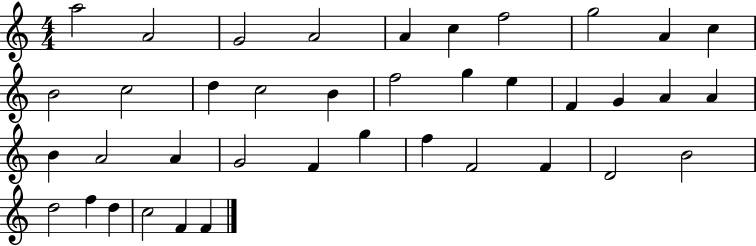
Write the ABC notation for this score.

X:1
T:
M:4/4
L:1/8
K:C
a4 A4 | G4 A4 | A2 c2 f4 | g4 A2 c2 |
B4 c4 | d2 c4 B2 | f4 g2 e2 | F2 G2 A2 A2 |
B2 A4 A2 | G4 F2 g2 | f2 F4 F2 | D4 B4 |
d4 f2 d2 | c4 F2 F2 |]